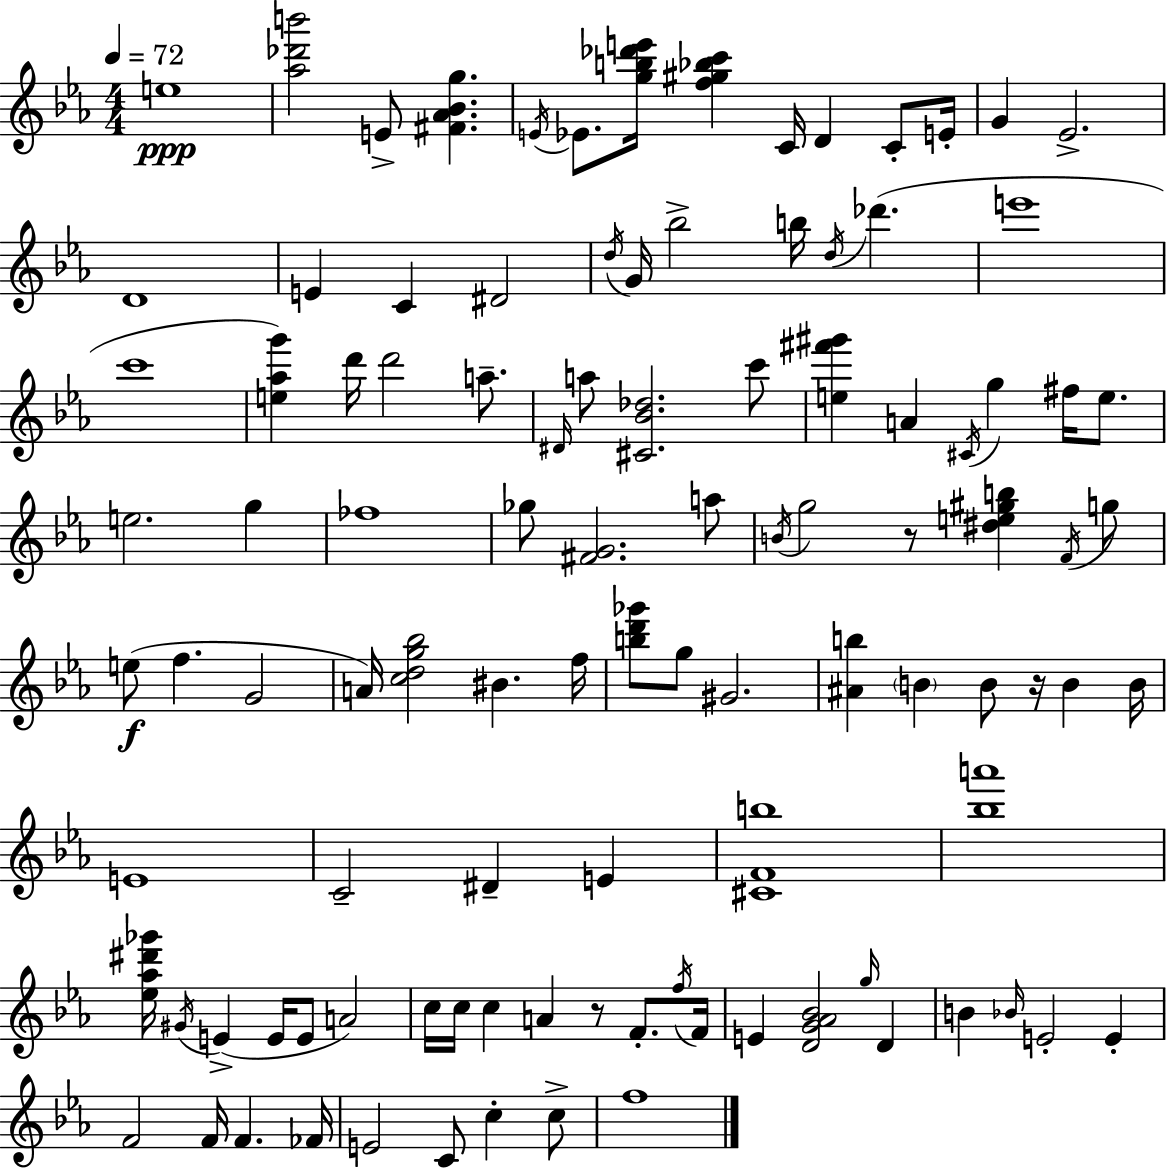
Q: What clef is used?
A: treble